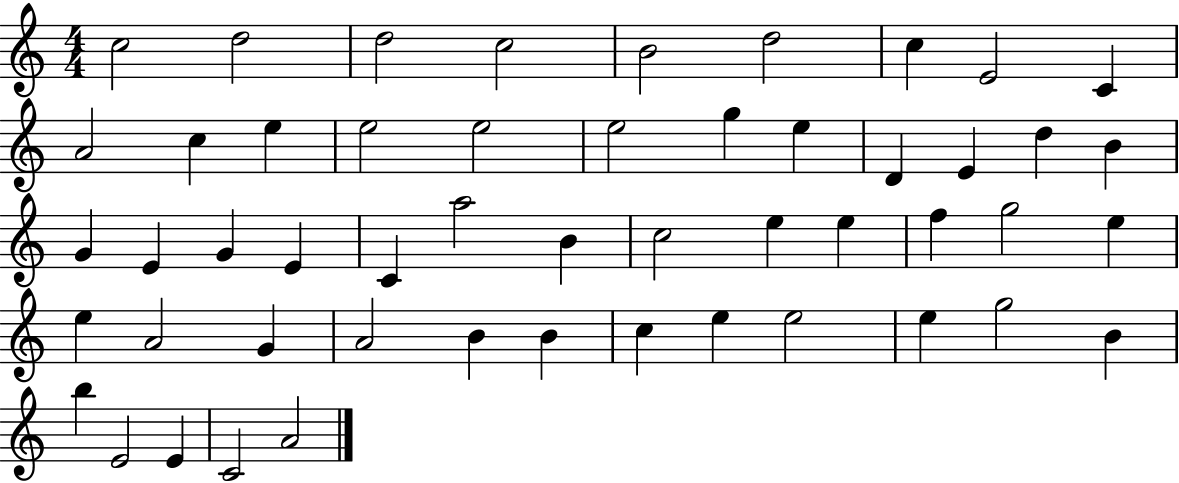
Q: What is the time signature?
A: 4/4